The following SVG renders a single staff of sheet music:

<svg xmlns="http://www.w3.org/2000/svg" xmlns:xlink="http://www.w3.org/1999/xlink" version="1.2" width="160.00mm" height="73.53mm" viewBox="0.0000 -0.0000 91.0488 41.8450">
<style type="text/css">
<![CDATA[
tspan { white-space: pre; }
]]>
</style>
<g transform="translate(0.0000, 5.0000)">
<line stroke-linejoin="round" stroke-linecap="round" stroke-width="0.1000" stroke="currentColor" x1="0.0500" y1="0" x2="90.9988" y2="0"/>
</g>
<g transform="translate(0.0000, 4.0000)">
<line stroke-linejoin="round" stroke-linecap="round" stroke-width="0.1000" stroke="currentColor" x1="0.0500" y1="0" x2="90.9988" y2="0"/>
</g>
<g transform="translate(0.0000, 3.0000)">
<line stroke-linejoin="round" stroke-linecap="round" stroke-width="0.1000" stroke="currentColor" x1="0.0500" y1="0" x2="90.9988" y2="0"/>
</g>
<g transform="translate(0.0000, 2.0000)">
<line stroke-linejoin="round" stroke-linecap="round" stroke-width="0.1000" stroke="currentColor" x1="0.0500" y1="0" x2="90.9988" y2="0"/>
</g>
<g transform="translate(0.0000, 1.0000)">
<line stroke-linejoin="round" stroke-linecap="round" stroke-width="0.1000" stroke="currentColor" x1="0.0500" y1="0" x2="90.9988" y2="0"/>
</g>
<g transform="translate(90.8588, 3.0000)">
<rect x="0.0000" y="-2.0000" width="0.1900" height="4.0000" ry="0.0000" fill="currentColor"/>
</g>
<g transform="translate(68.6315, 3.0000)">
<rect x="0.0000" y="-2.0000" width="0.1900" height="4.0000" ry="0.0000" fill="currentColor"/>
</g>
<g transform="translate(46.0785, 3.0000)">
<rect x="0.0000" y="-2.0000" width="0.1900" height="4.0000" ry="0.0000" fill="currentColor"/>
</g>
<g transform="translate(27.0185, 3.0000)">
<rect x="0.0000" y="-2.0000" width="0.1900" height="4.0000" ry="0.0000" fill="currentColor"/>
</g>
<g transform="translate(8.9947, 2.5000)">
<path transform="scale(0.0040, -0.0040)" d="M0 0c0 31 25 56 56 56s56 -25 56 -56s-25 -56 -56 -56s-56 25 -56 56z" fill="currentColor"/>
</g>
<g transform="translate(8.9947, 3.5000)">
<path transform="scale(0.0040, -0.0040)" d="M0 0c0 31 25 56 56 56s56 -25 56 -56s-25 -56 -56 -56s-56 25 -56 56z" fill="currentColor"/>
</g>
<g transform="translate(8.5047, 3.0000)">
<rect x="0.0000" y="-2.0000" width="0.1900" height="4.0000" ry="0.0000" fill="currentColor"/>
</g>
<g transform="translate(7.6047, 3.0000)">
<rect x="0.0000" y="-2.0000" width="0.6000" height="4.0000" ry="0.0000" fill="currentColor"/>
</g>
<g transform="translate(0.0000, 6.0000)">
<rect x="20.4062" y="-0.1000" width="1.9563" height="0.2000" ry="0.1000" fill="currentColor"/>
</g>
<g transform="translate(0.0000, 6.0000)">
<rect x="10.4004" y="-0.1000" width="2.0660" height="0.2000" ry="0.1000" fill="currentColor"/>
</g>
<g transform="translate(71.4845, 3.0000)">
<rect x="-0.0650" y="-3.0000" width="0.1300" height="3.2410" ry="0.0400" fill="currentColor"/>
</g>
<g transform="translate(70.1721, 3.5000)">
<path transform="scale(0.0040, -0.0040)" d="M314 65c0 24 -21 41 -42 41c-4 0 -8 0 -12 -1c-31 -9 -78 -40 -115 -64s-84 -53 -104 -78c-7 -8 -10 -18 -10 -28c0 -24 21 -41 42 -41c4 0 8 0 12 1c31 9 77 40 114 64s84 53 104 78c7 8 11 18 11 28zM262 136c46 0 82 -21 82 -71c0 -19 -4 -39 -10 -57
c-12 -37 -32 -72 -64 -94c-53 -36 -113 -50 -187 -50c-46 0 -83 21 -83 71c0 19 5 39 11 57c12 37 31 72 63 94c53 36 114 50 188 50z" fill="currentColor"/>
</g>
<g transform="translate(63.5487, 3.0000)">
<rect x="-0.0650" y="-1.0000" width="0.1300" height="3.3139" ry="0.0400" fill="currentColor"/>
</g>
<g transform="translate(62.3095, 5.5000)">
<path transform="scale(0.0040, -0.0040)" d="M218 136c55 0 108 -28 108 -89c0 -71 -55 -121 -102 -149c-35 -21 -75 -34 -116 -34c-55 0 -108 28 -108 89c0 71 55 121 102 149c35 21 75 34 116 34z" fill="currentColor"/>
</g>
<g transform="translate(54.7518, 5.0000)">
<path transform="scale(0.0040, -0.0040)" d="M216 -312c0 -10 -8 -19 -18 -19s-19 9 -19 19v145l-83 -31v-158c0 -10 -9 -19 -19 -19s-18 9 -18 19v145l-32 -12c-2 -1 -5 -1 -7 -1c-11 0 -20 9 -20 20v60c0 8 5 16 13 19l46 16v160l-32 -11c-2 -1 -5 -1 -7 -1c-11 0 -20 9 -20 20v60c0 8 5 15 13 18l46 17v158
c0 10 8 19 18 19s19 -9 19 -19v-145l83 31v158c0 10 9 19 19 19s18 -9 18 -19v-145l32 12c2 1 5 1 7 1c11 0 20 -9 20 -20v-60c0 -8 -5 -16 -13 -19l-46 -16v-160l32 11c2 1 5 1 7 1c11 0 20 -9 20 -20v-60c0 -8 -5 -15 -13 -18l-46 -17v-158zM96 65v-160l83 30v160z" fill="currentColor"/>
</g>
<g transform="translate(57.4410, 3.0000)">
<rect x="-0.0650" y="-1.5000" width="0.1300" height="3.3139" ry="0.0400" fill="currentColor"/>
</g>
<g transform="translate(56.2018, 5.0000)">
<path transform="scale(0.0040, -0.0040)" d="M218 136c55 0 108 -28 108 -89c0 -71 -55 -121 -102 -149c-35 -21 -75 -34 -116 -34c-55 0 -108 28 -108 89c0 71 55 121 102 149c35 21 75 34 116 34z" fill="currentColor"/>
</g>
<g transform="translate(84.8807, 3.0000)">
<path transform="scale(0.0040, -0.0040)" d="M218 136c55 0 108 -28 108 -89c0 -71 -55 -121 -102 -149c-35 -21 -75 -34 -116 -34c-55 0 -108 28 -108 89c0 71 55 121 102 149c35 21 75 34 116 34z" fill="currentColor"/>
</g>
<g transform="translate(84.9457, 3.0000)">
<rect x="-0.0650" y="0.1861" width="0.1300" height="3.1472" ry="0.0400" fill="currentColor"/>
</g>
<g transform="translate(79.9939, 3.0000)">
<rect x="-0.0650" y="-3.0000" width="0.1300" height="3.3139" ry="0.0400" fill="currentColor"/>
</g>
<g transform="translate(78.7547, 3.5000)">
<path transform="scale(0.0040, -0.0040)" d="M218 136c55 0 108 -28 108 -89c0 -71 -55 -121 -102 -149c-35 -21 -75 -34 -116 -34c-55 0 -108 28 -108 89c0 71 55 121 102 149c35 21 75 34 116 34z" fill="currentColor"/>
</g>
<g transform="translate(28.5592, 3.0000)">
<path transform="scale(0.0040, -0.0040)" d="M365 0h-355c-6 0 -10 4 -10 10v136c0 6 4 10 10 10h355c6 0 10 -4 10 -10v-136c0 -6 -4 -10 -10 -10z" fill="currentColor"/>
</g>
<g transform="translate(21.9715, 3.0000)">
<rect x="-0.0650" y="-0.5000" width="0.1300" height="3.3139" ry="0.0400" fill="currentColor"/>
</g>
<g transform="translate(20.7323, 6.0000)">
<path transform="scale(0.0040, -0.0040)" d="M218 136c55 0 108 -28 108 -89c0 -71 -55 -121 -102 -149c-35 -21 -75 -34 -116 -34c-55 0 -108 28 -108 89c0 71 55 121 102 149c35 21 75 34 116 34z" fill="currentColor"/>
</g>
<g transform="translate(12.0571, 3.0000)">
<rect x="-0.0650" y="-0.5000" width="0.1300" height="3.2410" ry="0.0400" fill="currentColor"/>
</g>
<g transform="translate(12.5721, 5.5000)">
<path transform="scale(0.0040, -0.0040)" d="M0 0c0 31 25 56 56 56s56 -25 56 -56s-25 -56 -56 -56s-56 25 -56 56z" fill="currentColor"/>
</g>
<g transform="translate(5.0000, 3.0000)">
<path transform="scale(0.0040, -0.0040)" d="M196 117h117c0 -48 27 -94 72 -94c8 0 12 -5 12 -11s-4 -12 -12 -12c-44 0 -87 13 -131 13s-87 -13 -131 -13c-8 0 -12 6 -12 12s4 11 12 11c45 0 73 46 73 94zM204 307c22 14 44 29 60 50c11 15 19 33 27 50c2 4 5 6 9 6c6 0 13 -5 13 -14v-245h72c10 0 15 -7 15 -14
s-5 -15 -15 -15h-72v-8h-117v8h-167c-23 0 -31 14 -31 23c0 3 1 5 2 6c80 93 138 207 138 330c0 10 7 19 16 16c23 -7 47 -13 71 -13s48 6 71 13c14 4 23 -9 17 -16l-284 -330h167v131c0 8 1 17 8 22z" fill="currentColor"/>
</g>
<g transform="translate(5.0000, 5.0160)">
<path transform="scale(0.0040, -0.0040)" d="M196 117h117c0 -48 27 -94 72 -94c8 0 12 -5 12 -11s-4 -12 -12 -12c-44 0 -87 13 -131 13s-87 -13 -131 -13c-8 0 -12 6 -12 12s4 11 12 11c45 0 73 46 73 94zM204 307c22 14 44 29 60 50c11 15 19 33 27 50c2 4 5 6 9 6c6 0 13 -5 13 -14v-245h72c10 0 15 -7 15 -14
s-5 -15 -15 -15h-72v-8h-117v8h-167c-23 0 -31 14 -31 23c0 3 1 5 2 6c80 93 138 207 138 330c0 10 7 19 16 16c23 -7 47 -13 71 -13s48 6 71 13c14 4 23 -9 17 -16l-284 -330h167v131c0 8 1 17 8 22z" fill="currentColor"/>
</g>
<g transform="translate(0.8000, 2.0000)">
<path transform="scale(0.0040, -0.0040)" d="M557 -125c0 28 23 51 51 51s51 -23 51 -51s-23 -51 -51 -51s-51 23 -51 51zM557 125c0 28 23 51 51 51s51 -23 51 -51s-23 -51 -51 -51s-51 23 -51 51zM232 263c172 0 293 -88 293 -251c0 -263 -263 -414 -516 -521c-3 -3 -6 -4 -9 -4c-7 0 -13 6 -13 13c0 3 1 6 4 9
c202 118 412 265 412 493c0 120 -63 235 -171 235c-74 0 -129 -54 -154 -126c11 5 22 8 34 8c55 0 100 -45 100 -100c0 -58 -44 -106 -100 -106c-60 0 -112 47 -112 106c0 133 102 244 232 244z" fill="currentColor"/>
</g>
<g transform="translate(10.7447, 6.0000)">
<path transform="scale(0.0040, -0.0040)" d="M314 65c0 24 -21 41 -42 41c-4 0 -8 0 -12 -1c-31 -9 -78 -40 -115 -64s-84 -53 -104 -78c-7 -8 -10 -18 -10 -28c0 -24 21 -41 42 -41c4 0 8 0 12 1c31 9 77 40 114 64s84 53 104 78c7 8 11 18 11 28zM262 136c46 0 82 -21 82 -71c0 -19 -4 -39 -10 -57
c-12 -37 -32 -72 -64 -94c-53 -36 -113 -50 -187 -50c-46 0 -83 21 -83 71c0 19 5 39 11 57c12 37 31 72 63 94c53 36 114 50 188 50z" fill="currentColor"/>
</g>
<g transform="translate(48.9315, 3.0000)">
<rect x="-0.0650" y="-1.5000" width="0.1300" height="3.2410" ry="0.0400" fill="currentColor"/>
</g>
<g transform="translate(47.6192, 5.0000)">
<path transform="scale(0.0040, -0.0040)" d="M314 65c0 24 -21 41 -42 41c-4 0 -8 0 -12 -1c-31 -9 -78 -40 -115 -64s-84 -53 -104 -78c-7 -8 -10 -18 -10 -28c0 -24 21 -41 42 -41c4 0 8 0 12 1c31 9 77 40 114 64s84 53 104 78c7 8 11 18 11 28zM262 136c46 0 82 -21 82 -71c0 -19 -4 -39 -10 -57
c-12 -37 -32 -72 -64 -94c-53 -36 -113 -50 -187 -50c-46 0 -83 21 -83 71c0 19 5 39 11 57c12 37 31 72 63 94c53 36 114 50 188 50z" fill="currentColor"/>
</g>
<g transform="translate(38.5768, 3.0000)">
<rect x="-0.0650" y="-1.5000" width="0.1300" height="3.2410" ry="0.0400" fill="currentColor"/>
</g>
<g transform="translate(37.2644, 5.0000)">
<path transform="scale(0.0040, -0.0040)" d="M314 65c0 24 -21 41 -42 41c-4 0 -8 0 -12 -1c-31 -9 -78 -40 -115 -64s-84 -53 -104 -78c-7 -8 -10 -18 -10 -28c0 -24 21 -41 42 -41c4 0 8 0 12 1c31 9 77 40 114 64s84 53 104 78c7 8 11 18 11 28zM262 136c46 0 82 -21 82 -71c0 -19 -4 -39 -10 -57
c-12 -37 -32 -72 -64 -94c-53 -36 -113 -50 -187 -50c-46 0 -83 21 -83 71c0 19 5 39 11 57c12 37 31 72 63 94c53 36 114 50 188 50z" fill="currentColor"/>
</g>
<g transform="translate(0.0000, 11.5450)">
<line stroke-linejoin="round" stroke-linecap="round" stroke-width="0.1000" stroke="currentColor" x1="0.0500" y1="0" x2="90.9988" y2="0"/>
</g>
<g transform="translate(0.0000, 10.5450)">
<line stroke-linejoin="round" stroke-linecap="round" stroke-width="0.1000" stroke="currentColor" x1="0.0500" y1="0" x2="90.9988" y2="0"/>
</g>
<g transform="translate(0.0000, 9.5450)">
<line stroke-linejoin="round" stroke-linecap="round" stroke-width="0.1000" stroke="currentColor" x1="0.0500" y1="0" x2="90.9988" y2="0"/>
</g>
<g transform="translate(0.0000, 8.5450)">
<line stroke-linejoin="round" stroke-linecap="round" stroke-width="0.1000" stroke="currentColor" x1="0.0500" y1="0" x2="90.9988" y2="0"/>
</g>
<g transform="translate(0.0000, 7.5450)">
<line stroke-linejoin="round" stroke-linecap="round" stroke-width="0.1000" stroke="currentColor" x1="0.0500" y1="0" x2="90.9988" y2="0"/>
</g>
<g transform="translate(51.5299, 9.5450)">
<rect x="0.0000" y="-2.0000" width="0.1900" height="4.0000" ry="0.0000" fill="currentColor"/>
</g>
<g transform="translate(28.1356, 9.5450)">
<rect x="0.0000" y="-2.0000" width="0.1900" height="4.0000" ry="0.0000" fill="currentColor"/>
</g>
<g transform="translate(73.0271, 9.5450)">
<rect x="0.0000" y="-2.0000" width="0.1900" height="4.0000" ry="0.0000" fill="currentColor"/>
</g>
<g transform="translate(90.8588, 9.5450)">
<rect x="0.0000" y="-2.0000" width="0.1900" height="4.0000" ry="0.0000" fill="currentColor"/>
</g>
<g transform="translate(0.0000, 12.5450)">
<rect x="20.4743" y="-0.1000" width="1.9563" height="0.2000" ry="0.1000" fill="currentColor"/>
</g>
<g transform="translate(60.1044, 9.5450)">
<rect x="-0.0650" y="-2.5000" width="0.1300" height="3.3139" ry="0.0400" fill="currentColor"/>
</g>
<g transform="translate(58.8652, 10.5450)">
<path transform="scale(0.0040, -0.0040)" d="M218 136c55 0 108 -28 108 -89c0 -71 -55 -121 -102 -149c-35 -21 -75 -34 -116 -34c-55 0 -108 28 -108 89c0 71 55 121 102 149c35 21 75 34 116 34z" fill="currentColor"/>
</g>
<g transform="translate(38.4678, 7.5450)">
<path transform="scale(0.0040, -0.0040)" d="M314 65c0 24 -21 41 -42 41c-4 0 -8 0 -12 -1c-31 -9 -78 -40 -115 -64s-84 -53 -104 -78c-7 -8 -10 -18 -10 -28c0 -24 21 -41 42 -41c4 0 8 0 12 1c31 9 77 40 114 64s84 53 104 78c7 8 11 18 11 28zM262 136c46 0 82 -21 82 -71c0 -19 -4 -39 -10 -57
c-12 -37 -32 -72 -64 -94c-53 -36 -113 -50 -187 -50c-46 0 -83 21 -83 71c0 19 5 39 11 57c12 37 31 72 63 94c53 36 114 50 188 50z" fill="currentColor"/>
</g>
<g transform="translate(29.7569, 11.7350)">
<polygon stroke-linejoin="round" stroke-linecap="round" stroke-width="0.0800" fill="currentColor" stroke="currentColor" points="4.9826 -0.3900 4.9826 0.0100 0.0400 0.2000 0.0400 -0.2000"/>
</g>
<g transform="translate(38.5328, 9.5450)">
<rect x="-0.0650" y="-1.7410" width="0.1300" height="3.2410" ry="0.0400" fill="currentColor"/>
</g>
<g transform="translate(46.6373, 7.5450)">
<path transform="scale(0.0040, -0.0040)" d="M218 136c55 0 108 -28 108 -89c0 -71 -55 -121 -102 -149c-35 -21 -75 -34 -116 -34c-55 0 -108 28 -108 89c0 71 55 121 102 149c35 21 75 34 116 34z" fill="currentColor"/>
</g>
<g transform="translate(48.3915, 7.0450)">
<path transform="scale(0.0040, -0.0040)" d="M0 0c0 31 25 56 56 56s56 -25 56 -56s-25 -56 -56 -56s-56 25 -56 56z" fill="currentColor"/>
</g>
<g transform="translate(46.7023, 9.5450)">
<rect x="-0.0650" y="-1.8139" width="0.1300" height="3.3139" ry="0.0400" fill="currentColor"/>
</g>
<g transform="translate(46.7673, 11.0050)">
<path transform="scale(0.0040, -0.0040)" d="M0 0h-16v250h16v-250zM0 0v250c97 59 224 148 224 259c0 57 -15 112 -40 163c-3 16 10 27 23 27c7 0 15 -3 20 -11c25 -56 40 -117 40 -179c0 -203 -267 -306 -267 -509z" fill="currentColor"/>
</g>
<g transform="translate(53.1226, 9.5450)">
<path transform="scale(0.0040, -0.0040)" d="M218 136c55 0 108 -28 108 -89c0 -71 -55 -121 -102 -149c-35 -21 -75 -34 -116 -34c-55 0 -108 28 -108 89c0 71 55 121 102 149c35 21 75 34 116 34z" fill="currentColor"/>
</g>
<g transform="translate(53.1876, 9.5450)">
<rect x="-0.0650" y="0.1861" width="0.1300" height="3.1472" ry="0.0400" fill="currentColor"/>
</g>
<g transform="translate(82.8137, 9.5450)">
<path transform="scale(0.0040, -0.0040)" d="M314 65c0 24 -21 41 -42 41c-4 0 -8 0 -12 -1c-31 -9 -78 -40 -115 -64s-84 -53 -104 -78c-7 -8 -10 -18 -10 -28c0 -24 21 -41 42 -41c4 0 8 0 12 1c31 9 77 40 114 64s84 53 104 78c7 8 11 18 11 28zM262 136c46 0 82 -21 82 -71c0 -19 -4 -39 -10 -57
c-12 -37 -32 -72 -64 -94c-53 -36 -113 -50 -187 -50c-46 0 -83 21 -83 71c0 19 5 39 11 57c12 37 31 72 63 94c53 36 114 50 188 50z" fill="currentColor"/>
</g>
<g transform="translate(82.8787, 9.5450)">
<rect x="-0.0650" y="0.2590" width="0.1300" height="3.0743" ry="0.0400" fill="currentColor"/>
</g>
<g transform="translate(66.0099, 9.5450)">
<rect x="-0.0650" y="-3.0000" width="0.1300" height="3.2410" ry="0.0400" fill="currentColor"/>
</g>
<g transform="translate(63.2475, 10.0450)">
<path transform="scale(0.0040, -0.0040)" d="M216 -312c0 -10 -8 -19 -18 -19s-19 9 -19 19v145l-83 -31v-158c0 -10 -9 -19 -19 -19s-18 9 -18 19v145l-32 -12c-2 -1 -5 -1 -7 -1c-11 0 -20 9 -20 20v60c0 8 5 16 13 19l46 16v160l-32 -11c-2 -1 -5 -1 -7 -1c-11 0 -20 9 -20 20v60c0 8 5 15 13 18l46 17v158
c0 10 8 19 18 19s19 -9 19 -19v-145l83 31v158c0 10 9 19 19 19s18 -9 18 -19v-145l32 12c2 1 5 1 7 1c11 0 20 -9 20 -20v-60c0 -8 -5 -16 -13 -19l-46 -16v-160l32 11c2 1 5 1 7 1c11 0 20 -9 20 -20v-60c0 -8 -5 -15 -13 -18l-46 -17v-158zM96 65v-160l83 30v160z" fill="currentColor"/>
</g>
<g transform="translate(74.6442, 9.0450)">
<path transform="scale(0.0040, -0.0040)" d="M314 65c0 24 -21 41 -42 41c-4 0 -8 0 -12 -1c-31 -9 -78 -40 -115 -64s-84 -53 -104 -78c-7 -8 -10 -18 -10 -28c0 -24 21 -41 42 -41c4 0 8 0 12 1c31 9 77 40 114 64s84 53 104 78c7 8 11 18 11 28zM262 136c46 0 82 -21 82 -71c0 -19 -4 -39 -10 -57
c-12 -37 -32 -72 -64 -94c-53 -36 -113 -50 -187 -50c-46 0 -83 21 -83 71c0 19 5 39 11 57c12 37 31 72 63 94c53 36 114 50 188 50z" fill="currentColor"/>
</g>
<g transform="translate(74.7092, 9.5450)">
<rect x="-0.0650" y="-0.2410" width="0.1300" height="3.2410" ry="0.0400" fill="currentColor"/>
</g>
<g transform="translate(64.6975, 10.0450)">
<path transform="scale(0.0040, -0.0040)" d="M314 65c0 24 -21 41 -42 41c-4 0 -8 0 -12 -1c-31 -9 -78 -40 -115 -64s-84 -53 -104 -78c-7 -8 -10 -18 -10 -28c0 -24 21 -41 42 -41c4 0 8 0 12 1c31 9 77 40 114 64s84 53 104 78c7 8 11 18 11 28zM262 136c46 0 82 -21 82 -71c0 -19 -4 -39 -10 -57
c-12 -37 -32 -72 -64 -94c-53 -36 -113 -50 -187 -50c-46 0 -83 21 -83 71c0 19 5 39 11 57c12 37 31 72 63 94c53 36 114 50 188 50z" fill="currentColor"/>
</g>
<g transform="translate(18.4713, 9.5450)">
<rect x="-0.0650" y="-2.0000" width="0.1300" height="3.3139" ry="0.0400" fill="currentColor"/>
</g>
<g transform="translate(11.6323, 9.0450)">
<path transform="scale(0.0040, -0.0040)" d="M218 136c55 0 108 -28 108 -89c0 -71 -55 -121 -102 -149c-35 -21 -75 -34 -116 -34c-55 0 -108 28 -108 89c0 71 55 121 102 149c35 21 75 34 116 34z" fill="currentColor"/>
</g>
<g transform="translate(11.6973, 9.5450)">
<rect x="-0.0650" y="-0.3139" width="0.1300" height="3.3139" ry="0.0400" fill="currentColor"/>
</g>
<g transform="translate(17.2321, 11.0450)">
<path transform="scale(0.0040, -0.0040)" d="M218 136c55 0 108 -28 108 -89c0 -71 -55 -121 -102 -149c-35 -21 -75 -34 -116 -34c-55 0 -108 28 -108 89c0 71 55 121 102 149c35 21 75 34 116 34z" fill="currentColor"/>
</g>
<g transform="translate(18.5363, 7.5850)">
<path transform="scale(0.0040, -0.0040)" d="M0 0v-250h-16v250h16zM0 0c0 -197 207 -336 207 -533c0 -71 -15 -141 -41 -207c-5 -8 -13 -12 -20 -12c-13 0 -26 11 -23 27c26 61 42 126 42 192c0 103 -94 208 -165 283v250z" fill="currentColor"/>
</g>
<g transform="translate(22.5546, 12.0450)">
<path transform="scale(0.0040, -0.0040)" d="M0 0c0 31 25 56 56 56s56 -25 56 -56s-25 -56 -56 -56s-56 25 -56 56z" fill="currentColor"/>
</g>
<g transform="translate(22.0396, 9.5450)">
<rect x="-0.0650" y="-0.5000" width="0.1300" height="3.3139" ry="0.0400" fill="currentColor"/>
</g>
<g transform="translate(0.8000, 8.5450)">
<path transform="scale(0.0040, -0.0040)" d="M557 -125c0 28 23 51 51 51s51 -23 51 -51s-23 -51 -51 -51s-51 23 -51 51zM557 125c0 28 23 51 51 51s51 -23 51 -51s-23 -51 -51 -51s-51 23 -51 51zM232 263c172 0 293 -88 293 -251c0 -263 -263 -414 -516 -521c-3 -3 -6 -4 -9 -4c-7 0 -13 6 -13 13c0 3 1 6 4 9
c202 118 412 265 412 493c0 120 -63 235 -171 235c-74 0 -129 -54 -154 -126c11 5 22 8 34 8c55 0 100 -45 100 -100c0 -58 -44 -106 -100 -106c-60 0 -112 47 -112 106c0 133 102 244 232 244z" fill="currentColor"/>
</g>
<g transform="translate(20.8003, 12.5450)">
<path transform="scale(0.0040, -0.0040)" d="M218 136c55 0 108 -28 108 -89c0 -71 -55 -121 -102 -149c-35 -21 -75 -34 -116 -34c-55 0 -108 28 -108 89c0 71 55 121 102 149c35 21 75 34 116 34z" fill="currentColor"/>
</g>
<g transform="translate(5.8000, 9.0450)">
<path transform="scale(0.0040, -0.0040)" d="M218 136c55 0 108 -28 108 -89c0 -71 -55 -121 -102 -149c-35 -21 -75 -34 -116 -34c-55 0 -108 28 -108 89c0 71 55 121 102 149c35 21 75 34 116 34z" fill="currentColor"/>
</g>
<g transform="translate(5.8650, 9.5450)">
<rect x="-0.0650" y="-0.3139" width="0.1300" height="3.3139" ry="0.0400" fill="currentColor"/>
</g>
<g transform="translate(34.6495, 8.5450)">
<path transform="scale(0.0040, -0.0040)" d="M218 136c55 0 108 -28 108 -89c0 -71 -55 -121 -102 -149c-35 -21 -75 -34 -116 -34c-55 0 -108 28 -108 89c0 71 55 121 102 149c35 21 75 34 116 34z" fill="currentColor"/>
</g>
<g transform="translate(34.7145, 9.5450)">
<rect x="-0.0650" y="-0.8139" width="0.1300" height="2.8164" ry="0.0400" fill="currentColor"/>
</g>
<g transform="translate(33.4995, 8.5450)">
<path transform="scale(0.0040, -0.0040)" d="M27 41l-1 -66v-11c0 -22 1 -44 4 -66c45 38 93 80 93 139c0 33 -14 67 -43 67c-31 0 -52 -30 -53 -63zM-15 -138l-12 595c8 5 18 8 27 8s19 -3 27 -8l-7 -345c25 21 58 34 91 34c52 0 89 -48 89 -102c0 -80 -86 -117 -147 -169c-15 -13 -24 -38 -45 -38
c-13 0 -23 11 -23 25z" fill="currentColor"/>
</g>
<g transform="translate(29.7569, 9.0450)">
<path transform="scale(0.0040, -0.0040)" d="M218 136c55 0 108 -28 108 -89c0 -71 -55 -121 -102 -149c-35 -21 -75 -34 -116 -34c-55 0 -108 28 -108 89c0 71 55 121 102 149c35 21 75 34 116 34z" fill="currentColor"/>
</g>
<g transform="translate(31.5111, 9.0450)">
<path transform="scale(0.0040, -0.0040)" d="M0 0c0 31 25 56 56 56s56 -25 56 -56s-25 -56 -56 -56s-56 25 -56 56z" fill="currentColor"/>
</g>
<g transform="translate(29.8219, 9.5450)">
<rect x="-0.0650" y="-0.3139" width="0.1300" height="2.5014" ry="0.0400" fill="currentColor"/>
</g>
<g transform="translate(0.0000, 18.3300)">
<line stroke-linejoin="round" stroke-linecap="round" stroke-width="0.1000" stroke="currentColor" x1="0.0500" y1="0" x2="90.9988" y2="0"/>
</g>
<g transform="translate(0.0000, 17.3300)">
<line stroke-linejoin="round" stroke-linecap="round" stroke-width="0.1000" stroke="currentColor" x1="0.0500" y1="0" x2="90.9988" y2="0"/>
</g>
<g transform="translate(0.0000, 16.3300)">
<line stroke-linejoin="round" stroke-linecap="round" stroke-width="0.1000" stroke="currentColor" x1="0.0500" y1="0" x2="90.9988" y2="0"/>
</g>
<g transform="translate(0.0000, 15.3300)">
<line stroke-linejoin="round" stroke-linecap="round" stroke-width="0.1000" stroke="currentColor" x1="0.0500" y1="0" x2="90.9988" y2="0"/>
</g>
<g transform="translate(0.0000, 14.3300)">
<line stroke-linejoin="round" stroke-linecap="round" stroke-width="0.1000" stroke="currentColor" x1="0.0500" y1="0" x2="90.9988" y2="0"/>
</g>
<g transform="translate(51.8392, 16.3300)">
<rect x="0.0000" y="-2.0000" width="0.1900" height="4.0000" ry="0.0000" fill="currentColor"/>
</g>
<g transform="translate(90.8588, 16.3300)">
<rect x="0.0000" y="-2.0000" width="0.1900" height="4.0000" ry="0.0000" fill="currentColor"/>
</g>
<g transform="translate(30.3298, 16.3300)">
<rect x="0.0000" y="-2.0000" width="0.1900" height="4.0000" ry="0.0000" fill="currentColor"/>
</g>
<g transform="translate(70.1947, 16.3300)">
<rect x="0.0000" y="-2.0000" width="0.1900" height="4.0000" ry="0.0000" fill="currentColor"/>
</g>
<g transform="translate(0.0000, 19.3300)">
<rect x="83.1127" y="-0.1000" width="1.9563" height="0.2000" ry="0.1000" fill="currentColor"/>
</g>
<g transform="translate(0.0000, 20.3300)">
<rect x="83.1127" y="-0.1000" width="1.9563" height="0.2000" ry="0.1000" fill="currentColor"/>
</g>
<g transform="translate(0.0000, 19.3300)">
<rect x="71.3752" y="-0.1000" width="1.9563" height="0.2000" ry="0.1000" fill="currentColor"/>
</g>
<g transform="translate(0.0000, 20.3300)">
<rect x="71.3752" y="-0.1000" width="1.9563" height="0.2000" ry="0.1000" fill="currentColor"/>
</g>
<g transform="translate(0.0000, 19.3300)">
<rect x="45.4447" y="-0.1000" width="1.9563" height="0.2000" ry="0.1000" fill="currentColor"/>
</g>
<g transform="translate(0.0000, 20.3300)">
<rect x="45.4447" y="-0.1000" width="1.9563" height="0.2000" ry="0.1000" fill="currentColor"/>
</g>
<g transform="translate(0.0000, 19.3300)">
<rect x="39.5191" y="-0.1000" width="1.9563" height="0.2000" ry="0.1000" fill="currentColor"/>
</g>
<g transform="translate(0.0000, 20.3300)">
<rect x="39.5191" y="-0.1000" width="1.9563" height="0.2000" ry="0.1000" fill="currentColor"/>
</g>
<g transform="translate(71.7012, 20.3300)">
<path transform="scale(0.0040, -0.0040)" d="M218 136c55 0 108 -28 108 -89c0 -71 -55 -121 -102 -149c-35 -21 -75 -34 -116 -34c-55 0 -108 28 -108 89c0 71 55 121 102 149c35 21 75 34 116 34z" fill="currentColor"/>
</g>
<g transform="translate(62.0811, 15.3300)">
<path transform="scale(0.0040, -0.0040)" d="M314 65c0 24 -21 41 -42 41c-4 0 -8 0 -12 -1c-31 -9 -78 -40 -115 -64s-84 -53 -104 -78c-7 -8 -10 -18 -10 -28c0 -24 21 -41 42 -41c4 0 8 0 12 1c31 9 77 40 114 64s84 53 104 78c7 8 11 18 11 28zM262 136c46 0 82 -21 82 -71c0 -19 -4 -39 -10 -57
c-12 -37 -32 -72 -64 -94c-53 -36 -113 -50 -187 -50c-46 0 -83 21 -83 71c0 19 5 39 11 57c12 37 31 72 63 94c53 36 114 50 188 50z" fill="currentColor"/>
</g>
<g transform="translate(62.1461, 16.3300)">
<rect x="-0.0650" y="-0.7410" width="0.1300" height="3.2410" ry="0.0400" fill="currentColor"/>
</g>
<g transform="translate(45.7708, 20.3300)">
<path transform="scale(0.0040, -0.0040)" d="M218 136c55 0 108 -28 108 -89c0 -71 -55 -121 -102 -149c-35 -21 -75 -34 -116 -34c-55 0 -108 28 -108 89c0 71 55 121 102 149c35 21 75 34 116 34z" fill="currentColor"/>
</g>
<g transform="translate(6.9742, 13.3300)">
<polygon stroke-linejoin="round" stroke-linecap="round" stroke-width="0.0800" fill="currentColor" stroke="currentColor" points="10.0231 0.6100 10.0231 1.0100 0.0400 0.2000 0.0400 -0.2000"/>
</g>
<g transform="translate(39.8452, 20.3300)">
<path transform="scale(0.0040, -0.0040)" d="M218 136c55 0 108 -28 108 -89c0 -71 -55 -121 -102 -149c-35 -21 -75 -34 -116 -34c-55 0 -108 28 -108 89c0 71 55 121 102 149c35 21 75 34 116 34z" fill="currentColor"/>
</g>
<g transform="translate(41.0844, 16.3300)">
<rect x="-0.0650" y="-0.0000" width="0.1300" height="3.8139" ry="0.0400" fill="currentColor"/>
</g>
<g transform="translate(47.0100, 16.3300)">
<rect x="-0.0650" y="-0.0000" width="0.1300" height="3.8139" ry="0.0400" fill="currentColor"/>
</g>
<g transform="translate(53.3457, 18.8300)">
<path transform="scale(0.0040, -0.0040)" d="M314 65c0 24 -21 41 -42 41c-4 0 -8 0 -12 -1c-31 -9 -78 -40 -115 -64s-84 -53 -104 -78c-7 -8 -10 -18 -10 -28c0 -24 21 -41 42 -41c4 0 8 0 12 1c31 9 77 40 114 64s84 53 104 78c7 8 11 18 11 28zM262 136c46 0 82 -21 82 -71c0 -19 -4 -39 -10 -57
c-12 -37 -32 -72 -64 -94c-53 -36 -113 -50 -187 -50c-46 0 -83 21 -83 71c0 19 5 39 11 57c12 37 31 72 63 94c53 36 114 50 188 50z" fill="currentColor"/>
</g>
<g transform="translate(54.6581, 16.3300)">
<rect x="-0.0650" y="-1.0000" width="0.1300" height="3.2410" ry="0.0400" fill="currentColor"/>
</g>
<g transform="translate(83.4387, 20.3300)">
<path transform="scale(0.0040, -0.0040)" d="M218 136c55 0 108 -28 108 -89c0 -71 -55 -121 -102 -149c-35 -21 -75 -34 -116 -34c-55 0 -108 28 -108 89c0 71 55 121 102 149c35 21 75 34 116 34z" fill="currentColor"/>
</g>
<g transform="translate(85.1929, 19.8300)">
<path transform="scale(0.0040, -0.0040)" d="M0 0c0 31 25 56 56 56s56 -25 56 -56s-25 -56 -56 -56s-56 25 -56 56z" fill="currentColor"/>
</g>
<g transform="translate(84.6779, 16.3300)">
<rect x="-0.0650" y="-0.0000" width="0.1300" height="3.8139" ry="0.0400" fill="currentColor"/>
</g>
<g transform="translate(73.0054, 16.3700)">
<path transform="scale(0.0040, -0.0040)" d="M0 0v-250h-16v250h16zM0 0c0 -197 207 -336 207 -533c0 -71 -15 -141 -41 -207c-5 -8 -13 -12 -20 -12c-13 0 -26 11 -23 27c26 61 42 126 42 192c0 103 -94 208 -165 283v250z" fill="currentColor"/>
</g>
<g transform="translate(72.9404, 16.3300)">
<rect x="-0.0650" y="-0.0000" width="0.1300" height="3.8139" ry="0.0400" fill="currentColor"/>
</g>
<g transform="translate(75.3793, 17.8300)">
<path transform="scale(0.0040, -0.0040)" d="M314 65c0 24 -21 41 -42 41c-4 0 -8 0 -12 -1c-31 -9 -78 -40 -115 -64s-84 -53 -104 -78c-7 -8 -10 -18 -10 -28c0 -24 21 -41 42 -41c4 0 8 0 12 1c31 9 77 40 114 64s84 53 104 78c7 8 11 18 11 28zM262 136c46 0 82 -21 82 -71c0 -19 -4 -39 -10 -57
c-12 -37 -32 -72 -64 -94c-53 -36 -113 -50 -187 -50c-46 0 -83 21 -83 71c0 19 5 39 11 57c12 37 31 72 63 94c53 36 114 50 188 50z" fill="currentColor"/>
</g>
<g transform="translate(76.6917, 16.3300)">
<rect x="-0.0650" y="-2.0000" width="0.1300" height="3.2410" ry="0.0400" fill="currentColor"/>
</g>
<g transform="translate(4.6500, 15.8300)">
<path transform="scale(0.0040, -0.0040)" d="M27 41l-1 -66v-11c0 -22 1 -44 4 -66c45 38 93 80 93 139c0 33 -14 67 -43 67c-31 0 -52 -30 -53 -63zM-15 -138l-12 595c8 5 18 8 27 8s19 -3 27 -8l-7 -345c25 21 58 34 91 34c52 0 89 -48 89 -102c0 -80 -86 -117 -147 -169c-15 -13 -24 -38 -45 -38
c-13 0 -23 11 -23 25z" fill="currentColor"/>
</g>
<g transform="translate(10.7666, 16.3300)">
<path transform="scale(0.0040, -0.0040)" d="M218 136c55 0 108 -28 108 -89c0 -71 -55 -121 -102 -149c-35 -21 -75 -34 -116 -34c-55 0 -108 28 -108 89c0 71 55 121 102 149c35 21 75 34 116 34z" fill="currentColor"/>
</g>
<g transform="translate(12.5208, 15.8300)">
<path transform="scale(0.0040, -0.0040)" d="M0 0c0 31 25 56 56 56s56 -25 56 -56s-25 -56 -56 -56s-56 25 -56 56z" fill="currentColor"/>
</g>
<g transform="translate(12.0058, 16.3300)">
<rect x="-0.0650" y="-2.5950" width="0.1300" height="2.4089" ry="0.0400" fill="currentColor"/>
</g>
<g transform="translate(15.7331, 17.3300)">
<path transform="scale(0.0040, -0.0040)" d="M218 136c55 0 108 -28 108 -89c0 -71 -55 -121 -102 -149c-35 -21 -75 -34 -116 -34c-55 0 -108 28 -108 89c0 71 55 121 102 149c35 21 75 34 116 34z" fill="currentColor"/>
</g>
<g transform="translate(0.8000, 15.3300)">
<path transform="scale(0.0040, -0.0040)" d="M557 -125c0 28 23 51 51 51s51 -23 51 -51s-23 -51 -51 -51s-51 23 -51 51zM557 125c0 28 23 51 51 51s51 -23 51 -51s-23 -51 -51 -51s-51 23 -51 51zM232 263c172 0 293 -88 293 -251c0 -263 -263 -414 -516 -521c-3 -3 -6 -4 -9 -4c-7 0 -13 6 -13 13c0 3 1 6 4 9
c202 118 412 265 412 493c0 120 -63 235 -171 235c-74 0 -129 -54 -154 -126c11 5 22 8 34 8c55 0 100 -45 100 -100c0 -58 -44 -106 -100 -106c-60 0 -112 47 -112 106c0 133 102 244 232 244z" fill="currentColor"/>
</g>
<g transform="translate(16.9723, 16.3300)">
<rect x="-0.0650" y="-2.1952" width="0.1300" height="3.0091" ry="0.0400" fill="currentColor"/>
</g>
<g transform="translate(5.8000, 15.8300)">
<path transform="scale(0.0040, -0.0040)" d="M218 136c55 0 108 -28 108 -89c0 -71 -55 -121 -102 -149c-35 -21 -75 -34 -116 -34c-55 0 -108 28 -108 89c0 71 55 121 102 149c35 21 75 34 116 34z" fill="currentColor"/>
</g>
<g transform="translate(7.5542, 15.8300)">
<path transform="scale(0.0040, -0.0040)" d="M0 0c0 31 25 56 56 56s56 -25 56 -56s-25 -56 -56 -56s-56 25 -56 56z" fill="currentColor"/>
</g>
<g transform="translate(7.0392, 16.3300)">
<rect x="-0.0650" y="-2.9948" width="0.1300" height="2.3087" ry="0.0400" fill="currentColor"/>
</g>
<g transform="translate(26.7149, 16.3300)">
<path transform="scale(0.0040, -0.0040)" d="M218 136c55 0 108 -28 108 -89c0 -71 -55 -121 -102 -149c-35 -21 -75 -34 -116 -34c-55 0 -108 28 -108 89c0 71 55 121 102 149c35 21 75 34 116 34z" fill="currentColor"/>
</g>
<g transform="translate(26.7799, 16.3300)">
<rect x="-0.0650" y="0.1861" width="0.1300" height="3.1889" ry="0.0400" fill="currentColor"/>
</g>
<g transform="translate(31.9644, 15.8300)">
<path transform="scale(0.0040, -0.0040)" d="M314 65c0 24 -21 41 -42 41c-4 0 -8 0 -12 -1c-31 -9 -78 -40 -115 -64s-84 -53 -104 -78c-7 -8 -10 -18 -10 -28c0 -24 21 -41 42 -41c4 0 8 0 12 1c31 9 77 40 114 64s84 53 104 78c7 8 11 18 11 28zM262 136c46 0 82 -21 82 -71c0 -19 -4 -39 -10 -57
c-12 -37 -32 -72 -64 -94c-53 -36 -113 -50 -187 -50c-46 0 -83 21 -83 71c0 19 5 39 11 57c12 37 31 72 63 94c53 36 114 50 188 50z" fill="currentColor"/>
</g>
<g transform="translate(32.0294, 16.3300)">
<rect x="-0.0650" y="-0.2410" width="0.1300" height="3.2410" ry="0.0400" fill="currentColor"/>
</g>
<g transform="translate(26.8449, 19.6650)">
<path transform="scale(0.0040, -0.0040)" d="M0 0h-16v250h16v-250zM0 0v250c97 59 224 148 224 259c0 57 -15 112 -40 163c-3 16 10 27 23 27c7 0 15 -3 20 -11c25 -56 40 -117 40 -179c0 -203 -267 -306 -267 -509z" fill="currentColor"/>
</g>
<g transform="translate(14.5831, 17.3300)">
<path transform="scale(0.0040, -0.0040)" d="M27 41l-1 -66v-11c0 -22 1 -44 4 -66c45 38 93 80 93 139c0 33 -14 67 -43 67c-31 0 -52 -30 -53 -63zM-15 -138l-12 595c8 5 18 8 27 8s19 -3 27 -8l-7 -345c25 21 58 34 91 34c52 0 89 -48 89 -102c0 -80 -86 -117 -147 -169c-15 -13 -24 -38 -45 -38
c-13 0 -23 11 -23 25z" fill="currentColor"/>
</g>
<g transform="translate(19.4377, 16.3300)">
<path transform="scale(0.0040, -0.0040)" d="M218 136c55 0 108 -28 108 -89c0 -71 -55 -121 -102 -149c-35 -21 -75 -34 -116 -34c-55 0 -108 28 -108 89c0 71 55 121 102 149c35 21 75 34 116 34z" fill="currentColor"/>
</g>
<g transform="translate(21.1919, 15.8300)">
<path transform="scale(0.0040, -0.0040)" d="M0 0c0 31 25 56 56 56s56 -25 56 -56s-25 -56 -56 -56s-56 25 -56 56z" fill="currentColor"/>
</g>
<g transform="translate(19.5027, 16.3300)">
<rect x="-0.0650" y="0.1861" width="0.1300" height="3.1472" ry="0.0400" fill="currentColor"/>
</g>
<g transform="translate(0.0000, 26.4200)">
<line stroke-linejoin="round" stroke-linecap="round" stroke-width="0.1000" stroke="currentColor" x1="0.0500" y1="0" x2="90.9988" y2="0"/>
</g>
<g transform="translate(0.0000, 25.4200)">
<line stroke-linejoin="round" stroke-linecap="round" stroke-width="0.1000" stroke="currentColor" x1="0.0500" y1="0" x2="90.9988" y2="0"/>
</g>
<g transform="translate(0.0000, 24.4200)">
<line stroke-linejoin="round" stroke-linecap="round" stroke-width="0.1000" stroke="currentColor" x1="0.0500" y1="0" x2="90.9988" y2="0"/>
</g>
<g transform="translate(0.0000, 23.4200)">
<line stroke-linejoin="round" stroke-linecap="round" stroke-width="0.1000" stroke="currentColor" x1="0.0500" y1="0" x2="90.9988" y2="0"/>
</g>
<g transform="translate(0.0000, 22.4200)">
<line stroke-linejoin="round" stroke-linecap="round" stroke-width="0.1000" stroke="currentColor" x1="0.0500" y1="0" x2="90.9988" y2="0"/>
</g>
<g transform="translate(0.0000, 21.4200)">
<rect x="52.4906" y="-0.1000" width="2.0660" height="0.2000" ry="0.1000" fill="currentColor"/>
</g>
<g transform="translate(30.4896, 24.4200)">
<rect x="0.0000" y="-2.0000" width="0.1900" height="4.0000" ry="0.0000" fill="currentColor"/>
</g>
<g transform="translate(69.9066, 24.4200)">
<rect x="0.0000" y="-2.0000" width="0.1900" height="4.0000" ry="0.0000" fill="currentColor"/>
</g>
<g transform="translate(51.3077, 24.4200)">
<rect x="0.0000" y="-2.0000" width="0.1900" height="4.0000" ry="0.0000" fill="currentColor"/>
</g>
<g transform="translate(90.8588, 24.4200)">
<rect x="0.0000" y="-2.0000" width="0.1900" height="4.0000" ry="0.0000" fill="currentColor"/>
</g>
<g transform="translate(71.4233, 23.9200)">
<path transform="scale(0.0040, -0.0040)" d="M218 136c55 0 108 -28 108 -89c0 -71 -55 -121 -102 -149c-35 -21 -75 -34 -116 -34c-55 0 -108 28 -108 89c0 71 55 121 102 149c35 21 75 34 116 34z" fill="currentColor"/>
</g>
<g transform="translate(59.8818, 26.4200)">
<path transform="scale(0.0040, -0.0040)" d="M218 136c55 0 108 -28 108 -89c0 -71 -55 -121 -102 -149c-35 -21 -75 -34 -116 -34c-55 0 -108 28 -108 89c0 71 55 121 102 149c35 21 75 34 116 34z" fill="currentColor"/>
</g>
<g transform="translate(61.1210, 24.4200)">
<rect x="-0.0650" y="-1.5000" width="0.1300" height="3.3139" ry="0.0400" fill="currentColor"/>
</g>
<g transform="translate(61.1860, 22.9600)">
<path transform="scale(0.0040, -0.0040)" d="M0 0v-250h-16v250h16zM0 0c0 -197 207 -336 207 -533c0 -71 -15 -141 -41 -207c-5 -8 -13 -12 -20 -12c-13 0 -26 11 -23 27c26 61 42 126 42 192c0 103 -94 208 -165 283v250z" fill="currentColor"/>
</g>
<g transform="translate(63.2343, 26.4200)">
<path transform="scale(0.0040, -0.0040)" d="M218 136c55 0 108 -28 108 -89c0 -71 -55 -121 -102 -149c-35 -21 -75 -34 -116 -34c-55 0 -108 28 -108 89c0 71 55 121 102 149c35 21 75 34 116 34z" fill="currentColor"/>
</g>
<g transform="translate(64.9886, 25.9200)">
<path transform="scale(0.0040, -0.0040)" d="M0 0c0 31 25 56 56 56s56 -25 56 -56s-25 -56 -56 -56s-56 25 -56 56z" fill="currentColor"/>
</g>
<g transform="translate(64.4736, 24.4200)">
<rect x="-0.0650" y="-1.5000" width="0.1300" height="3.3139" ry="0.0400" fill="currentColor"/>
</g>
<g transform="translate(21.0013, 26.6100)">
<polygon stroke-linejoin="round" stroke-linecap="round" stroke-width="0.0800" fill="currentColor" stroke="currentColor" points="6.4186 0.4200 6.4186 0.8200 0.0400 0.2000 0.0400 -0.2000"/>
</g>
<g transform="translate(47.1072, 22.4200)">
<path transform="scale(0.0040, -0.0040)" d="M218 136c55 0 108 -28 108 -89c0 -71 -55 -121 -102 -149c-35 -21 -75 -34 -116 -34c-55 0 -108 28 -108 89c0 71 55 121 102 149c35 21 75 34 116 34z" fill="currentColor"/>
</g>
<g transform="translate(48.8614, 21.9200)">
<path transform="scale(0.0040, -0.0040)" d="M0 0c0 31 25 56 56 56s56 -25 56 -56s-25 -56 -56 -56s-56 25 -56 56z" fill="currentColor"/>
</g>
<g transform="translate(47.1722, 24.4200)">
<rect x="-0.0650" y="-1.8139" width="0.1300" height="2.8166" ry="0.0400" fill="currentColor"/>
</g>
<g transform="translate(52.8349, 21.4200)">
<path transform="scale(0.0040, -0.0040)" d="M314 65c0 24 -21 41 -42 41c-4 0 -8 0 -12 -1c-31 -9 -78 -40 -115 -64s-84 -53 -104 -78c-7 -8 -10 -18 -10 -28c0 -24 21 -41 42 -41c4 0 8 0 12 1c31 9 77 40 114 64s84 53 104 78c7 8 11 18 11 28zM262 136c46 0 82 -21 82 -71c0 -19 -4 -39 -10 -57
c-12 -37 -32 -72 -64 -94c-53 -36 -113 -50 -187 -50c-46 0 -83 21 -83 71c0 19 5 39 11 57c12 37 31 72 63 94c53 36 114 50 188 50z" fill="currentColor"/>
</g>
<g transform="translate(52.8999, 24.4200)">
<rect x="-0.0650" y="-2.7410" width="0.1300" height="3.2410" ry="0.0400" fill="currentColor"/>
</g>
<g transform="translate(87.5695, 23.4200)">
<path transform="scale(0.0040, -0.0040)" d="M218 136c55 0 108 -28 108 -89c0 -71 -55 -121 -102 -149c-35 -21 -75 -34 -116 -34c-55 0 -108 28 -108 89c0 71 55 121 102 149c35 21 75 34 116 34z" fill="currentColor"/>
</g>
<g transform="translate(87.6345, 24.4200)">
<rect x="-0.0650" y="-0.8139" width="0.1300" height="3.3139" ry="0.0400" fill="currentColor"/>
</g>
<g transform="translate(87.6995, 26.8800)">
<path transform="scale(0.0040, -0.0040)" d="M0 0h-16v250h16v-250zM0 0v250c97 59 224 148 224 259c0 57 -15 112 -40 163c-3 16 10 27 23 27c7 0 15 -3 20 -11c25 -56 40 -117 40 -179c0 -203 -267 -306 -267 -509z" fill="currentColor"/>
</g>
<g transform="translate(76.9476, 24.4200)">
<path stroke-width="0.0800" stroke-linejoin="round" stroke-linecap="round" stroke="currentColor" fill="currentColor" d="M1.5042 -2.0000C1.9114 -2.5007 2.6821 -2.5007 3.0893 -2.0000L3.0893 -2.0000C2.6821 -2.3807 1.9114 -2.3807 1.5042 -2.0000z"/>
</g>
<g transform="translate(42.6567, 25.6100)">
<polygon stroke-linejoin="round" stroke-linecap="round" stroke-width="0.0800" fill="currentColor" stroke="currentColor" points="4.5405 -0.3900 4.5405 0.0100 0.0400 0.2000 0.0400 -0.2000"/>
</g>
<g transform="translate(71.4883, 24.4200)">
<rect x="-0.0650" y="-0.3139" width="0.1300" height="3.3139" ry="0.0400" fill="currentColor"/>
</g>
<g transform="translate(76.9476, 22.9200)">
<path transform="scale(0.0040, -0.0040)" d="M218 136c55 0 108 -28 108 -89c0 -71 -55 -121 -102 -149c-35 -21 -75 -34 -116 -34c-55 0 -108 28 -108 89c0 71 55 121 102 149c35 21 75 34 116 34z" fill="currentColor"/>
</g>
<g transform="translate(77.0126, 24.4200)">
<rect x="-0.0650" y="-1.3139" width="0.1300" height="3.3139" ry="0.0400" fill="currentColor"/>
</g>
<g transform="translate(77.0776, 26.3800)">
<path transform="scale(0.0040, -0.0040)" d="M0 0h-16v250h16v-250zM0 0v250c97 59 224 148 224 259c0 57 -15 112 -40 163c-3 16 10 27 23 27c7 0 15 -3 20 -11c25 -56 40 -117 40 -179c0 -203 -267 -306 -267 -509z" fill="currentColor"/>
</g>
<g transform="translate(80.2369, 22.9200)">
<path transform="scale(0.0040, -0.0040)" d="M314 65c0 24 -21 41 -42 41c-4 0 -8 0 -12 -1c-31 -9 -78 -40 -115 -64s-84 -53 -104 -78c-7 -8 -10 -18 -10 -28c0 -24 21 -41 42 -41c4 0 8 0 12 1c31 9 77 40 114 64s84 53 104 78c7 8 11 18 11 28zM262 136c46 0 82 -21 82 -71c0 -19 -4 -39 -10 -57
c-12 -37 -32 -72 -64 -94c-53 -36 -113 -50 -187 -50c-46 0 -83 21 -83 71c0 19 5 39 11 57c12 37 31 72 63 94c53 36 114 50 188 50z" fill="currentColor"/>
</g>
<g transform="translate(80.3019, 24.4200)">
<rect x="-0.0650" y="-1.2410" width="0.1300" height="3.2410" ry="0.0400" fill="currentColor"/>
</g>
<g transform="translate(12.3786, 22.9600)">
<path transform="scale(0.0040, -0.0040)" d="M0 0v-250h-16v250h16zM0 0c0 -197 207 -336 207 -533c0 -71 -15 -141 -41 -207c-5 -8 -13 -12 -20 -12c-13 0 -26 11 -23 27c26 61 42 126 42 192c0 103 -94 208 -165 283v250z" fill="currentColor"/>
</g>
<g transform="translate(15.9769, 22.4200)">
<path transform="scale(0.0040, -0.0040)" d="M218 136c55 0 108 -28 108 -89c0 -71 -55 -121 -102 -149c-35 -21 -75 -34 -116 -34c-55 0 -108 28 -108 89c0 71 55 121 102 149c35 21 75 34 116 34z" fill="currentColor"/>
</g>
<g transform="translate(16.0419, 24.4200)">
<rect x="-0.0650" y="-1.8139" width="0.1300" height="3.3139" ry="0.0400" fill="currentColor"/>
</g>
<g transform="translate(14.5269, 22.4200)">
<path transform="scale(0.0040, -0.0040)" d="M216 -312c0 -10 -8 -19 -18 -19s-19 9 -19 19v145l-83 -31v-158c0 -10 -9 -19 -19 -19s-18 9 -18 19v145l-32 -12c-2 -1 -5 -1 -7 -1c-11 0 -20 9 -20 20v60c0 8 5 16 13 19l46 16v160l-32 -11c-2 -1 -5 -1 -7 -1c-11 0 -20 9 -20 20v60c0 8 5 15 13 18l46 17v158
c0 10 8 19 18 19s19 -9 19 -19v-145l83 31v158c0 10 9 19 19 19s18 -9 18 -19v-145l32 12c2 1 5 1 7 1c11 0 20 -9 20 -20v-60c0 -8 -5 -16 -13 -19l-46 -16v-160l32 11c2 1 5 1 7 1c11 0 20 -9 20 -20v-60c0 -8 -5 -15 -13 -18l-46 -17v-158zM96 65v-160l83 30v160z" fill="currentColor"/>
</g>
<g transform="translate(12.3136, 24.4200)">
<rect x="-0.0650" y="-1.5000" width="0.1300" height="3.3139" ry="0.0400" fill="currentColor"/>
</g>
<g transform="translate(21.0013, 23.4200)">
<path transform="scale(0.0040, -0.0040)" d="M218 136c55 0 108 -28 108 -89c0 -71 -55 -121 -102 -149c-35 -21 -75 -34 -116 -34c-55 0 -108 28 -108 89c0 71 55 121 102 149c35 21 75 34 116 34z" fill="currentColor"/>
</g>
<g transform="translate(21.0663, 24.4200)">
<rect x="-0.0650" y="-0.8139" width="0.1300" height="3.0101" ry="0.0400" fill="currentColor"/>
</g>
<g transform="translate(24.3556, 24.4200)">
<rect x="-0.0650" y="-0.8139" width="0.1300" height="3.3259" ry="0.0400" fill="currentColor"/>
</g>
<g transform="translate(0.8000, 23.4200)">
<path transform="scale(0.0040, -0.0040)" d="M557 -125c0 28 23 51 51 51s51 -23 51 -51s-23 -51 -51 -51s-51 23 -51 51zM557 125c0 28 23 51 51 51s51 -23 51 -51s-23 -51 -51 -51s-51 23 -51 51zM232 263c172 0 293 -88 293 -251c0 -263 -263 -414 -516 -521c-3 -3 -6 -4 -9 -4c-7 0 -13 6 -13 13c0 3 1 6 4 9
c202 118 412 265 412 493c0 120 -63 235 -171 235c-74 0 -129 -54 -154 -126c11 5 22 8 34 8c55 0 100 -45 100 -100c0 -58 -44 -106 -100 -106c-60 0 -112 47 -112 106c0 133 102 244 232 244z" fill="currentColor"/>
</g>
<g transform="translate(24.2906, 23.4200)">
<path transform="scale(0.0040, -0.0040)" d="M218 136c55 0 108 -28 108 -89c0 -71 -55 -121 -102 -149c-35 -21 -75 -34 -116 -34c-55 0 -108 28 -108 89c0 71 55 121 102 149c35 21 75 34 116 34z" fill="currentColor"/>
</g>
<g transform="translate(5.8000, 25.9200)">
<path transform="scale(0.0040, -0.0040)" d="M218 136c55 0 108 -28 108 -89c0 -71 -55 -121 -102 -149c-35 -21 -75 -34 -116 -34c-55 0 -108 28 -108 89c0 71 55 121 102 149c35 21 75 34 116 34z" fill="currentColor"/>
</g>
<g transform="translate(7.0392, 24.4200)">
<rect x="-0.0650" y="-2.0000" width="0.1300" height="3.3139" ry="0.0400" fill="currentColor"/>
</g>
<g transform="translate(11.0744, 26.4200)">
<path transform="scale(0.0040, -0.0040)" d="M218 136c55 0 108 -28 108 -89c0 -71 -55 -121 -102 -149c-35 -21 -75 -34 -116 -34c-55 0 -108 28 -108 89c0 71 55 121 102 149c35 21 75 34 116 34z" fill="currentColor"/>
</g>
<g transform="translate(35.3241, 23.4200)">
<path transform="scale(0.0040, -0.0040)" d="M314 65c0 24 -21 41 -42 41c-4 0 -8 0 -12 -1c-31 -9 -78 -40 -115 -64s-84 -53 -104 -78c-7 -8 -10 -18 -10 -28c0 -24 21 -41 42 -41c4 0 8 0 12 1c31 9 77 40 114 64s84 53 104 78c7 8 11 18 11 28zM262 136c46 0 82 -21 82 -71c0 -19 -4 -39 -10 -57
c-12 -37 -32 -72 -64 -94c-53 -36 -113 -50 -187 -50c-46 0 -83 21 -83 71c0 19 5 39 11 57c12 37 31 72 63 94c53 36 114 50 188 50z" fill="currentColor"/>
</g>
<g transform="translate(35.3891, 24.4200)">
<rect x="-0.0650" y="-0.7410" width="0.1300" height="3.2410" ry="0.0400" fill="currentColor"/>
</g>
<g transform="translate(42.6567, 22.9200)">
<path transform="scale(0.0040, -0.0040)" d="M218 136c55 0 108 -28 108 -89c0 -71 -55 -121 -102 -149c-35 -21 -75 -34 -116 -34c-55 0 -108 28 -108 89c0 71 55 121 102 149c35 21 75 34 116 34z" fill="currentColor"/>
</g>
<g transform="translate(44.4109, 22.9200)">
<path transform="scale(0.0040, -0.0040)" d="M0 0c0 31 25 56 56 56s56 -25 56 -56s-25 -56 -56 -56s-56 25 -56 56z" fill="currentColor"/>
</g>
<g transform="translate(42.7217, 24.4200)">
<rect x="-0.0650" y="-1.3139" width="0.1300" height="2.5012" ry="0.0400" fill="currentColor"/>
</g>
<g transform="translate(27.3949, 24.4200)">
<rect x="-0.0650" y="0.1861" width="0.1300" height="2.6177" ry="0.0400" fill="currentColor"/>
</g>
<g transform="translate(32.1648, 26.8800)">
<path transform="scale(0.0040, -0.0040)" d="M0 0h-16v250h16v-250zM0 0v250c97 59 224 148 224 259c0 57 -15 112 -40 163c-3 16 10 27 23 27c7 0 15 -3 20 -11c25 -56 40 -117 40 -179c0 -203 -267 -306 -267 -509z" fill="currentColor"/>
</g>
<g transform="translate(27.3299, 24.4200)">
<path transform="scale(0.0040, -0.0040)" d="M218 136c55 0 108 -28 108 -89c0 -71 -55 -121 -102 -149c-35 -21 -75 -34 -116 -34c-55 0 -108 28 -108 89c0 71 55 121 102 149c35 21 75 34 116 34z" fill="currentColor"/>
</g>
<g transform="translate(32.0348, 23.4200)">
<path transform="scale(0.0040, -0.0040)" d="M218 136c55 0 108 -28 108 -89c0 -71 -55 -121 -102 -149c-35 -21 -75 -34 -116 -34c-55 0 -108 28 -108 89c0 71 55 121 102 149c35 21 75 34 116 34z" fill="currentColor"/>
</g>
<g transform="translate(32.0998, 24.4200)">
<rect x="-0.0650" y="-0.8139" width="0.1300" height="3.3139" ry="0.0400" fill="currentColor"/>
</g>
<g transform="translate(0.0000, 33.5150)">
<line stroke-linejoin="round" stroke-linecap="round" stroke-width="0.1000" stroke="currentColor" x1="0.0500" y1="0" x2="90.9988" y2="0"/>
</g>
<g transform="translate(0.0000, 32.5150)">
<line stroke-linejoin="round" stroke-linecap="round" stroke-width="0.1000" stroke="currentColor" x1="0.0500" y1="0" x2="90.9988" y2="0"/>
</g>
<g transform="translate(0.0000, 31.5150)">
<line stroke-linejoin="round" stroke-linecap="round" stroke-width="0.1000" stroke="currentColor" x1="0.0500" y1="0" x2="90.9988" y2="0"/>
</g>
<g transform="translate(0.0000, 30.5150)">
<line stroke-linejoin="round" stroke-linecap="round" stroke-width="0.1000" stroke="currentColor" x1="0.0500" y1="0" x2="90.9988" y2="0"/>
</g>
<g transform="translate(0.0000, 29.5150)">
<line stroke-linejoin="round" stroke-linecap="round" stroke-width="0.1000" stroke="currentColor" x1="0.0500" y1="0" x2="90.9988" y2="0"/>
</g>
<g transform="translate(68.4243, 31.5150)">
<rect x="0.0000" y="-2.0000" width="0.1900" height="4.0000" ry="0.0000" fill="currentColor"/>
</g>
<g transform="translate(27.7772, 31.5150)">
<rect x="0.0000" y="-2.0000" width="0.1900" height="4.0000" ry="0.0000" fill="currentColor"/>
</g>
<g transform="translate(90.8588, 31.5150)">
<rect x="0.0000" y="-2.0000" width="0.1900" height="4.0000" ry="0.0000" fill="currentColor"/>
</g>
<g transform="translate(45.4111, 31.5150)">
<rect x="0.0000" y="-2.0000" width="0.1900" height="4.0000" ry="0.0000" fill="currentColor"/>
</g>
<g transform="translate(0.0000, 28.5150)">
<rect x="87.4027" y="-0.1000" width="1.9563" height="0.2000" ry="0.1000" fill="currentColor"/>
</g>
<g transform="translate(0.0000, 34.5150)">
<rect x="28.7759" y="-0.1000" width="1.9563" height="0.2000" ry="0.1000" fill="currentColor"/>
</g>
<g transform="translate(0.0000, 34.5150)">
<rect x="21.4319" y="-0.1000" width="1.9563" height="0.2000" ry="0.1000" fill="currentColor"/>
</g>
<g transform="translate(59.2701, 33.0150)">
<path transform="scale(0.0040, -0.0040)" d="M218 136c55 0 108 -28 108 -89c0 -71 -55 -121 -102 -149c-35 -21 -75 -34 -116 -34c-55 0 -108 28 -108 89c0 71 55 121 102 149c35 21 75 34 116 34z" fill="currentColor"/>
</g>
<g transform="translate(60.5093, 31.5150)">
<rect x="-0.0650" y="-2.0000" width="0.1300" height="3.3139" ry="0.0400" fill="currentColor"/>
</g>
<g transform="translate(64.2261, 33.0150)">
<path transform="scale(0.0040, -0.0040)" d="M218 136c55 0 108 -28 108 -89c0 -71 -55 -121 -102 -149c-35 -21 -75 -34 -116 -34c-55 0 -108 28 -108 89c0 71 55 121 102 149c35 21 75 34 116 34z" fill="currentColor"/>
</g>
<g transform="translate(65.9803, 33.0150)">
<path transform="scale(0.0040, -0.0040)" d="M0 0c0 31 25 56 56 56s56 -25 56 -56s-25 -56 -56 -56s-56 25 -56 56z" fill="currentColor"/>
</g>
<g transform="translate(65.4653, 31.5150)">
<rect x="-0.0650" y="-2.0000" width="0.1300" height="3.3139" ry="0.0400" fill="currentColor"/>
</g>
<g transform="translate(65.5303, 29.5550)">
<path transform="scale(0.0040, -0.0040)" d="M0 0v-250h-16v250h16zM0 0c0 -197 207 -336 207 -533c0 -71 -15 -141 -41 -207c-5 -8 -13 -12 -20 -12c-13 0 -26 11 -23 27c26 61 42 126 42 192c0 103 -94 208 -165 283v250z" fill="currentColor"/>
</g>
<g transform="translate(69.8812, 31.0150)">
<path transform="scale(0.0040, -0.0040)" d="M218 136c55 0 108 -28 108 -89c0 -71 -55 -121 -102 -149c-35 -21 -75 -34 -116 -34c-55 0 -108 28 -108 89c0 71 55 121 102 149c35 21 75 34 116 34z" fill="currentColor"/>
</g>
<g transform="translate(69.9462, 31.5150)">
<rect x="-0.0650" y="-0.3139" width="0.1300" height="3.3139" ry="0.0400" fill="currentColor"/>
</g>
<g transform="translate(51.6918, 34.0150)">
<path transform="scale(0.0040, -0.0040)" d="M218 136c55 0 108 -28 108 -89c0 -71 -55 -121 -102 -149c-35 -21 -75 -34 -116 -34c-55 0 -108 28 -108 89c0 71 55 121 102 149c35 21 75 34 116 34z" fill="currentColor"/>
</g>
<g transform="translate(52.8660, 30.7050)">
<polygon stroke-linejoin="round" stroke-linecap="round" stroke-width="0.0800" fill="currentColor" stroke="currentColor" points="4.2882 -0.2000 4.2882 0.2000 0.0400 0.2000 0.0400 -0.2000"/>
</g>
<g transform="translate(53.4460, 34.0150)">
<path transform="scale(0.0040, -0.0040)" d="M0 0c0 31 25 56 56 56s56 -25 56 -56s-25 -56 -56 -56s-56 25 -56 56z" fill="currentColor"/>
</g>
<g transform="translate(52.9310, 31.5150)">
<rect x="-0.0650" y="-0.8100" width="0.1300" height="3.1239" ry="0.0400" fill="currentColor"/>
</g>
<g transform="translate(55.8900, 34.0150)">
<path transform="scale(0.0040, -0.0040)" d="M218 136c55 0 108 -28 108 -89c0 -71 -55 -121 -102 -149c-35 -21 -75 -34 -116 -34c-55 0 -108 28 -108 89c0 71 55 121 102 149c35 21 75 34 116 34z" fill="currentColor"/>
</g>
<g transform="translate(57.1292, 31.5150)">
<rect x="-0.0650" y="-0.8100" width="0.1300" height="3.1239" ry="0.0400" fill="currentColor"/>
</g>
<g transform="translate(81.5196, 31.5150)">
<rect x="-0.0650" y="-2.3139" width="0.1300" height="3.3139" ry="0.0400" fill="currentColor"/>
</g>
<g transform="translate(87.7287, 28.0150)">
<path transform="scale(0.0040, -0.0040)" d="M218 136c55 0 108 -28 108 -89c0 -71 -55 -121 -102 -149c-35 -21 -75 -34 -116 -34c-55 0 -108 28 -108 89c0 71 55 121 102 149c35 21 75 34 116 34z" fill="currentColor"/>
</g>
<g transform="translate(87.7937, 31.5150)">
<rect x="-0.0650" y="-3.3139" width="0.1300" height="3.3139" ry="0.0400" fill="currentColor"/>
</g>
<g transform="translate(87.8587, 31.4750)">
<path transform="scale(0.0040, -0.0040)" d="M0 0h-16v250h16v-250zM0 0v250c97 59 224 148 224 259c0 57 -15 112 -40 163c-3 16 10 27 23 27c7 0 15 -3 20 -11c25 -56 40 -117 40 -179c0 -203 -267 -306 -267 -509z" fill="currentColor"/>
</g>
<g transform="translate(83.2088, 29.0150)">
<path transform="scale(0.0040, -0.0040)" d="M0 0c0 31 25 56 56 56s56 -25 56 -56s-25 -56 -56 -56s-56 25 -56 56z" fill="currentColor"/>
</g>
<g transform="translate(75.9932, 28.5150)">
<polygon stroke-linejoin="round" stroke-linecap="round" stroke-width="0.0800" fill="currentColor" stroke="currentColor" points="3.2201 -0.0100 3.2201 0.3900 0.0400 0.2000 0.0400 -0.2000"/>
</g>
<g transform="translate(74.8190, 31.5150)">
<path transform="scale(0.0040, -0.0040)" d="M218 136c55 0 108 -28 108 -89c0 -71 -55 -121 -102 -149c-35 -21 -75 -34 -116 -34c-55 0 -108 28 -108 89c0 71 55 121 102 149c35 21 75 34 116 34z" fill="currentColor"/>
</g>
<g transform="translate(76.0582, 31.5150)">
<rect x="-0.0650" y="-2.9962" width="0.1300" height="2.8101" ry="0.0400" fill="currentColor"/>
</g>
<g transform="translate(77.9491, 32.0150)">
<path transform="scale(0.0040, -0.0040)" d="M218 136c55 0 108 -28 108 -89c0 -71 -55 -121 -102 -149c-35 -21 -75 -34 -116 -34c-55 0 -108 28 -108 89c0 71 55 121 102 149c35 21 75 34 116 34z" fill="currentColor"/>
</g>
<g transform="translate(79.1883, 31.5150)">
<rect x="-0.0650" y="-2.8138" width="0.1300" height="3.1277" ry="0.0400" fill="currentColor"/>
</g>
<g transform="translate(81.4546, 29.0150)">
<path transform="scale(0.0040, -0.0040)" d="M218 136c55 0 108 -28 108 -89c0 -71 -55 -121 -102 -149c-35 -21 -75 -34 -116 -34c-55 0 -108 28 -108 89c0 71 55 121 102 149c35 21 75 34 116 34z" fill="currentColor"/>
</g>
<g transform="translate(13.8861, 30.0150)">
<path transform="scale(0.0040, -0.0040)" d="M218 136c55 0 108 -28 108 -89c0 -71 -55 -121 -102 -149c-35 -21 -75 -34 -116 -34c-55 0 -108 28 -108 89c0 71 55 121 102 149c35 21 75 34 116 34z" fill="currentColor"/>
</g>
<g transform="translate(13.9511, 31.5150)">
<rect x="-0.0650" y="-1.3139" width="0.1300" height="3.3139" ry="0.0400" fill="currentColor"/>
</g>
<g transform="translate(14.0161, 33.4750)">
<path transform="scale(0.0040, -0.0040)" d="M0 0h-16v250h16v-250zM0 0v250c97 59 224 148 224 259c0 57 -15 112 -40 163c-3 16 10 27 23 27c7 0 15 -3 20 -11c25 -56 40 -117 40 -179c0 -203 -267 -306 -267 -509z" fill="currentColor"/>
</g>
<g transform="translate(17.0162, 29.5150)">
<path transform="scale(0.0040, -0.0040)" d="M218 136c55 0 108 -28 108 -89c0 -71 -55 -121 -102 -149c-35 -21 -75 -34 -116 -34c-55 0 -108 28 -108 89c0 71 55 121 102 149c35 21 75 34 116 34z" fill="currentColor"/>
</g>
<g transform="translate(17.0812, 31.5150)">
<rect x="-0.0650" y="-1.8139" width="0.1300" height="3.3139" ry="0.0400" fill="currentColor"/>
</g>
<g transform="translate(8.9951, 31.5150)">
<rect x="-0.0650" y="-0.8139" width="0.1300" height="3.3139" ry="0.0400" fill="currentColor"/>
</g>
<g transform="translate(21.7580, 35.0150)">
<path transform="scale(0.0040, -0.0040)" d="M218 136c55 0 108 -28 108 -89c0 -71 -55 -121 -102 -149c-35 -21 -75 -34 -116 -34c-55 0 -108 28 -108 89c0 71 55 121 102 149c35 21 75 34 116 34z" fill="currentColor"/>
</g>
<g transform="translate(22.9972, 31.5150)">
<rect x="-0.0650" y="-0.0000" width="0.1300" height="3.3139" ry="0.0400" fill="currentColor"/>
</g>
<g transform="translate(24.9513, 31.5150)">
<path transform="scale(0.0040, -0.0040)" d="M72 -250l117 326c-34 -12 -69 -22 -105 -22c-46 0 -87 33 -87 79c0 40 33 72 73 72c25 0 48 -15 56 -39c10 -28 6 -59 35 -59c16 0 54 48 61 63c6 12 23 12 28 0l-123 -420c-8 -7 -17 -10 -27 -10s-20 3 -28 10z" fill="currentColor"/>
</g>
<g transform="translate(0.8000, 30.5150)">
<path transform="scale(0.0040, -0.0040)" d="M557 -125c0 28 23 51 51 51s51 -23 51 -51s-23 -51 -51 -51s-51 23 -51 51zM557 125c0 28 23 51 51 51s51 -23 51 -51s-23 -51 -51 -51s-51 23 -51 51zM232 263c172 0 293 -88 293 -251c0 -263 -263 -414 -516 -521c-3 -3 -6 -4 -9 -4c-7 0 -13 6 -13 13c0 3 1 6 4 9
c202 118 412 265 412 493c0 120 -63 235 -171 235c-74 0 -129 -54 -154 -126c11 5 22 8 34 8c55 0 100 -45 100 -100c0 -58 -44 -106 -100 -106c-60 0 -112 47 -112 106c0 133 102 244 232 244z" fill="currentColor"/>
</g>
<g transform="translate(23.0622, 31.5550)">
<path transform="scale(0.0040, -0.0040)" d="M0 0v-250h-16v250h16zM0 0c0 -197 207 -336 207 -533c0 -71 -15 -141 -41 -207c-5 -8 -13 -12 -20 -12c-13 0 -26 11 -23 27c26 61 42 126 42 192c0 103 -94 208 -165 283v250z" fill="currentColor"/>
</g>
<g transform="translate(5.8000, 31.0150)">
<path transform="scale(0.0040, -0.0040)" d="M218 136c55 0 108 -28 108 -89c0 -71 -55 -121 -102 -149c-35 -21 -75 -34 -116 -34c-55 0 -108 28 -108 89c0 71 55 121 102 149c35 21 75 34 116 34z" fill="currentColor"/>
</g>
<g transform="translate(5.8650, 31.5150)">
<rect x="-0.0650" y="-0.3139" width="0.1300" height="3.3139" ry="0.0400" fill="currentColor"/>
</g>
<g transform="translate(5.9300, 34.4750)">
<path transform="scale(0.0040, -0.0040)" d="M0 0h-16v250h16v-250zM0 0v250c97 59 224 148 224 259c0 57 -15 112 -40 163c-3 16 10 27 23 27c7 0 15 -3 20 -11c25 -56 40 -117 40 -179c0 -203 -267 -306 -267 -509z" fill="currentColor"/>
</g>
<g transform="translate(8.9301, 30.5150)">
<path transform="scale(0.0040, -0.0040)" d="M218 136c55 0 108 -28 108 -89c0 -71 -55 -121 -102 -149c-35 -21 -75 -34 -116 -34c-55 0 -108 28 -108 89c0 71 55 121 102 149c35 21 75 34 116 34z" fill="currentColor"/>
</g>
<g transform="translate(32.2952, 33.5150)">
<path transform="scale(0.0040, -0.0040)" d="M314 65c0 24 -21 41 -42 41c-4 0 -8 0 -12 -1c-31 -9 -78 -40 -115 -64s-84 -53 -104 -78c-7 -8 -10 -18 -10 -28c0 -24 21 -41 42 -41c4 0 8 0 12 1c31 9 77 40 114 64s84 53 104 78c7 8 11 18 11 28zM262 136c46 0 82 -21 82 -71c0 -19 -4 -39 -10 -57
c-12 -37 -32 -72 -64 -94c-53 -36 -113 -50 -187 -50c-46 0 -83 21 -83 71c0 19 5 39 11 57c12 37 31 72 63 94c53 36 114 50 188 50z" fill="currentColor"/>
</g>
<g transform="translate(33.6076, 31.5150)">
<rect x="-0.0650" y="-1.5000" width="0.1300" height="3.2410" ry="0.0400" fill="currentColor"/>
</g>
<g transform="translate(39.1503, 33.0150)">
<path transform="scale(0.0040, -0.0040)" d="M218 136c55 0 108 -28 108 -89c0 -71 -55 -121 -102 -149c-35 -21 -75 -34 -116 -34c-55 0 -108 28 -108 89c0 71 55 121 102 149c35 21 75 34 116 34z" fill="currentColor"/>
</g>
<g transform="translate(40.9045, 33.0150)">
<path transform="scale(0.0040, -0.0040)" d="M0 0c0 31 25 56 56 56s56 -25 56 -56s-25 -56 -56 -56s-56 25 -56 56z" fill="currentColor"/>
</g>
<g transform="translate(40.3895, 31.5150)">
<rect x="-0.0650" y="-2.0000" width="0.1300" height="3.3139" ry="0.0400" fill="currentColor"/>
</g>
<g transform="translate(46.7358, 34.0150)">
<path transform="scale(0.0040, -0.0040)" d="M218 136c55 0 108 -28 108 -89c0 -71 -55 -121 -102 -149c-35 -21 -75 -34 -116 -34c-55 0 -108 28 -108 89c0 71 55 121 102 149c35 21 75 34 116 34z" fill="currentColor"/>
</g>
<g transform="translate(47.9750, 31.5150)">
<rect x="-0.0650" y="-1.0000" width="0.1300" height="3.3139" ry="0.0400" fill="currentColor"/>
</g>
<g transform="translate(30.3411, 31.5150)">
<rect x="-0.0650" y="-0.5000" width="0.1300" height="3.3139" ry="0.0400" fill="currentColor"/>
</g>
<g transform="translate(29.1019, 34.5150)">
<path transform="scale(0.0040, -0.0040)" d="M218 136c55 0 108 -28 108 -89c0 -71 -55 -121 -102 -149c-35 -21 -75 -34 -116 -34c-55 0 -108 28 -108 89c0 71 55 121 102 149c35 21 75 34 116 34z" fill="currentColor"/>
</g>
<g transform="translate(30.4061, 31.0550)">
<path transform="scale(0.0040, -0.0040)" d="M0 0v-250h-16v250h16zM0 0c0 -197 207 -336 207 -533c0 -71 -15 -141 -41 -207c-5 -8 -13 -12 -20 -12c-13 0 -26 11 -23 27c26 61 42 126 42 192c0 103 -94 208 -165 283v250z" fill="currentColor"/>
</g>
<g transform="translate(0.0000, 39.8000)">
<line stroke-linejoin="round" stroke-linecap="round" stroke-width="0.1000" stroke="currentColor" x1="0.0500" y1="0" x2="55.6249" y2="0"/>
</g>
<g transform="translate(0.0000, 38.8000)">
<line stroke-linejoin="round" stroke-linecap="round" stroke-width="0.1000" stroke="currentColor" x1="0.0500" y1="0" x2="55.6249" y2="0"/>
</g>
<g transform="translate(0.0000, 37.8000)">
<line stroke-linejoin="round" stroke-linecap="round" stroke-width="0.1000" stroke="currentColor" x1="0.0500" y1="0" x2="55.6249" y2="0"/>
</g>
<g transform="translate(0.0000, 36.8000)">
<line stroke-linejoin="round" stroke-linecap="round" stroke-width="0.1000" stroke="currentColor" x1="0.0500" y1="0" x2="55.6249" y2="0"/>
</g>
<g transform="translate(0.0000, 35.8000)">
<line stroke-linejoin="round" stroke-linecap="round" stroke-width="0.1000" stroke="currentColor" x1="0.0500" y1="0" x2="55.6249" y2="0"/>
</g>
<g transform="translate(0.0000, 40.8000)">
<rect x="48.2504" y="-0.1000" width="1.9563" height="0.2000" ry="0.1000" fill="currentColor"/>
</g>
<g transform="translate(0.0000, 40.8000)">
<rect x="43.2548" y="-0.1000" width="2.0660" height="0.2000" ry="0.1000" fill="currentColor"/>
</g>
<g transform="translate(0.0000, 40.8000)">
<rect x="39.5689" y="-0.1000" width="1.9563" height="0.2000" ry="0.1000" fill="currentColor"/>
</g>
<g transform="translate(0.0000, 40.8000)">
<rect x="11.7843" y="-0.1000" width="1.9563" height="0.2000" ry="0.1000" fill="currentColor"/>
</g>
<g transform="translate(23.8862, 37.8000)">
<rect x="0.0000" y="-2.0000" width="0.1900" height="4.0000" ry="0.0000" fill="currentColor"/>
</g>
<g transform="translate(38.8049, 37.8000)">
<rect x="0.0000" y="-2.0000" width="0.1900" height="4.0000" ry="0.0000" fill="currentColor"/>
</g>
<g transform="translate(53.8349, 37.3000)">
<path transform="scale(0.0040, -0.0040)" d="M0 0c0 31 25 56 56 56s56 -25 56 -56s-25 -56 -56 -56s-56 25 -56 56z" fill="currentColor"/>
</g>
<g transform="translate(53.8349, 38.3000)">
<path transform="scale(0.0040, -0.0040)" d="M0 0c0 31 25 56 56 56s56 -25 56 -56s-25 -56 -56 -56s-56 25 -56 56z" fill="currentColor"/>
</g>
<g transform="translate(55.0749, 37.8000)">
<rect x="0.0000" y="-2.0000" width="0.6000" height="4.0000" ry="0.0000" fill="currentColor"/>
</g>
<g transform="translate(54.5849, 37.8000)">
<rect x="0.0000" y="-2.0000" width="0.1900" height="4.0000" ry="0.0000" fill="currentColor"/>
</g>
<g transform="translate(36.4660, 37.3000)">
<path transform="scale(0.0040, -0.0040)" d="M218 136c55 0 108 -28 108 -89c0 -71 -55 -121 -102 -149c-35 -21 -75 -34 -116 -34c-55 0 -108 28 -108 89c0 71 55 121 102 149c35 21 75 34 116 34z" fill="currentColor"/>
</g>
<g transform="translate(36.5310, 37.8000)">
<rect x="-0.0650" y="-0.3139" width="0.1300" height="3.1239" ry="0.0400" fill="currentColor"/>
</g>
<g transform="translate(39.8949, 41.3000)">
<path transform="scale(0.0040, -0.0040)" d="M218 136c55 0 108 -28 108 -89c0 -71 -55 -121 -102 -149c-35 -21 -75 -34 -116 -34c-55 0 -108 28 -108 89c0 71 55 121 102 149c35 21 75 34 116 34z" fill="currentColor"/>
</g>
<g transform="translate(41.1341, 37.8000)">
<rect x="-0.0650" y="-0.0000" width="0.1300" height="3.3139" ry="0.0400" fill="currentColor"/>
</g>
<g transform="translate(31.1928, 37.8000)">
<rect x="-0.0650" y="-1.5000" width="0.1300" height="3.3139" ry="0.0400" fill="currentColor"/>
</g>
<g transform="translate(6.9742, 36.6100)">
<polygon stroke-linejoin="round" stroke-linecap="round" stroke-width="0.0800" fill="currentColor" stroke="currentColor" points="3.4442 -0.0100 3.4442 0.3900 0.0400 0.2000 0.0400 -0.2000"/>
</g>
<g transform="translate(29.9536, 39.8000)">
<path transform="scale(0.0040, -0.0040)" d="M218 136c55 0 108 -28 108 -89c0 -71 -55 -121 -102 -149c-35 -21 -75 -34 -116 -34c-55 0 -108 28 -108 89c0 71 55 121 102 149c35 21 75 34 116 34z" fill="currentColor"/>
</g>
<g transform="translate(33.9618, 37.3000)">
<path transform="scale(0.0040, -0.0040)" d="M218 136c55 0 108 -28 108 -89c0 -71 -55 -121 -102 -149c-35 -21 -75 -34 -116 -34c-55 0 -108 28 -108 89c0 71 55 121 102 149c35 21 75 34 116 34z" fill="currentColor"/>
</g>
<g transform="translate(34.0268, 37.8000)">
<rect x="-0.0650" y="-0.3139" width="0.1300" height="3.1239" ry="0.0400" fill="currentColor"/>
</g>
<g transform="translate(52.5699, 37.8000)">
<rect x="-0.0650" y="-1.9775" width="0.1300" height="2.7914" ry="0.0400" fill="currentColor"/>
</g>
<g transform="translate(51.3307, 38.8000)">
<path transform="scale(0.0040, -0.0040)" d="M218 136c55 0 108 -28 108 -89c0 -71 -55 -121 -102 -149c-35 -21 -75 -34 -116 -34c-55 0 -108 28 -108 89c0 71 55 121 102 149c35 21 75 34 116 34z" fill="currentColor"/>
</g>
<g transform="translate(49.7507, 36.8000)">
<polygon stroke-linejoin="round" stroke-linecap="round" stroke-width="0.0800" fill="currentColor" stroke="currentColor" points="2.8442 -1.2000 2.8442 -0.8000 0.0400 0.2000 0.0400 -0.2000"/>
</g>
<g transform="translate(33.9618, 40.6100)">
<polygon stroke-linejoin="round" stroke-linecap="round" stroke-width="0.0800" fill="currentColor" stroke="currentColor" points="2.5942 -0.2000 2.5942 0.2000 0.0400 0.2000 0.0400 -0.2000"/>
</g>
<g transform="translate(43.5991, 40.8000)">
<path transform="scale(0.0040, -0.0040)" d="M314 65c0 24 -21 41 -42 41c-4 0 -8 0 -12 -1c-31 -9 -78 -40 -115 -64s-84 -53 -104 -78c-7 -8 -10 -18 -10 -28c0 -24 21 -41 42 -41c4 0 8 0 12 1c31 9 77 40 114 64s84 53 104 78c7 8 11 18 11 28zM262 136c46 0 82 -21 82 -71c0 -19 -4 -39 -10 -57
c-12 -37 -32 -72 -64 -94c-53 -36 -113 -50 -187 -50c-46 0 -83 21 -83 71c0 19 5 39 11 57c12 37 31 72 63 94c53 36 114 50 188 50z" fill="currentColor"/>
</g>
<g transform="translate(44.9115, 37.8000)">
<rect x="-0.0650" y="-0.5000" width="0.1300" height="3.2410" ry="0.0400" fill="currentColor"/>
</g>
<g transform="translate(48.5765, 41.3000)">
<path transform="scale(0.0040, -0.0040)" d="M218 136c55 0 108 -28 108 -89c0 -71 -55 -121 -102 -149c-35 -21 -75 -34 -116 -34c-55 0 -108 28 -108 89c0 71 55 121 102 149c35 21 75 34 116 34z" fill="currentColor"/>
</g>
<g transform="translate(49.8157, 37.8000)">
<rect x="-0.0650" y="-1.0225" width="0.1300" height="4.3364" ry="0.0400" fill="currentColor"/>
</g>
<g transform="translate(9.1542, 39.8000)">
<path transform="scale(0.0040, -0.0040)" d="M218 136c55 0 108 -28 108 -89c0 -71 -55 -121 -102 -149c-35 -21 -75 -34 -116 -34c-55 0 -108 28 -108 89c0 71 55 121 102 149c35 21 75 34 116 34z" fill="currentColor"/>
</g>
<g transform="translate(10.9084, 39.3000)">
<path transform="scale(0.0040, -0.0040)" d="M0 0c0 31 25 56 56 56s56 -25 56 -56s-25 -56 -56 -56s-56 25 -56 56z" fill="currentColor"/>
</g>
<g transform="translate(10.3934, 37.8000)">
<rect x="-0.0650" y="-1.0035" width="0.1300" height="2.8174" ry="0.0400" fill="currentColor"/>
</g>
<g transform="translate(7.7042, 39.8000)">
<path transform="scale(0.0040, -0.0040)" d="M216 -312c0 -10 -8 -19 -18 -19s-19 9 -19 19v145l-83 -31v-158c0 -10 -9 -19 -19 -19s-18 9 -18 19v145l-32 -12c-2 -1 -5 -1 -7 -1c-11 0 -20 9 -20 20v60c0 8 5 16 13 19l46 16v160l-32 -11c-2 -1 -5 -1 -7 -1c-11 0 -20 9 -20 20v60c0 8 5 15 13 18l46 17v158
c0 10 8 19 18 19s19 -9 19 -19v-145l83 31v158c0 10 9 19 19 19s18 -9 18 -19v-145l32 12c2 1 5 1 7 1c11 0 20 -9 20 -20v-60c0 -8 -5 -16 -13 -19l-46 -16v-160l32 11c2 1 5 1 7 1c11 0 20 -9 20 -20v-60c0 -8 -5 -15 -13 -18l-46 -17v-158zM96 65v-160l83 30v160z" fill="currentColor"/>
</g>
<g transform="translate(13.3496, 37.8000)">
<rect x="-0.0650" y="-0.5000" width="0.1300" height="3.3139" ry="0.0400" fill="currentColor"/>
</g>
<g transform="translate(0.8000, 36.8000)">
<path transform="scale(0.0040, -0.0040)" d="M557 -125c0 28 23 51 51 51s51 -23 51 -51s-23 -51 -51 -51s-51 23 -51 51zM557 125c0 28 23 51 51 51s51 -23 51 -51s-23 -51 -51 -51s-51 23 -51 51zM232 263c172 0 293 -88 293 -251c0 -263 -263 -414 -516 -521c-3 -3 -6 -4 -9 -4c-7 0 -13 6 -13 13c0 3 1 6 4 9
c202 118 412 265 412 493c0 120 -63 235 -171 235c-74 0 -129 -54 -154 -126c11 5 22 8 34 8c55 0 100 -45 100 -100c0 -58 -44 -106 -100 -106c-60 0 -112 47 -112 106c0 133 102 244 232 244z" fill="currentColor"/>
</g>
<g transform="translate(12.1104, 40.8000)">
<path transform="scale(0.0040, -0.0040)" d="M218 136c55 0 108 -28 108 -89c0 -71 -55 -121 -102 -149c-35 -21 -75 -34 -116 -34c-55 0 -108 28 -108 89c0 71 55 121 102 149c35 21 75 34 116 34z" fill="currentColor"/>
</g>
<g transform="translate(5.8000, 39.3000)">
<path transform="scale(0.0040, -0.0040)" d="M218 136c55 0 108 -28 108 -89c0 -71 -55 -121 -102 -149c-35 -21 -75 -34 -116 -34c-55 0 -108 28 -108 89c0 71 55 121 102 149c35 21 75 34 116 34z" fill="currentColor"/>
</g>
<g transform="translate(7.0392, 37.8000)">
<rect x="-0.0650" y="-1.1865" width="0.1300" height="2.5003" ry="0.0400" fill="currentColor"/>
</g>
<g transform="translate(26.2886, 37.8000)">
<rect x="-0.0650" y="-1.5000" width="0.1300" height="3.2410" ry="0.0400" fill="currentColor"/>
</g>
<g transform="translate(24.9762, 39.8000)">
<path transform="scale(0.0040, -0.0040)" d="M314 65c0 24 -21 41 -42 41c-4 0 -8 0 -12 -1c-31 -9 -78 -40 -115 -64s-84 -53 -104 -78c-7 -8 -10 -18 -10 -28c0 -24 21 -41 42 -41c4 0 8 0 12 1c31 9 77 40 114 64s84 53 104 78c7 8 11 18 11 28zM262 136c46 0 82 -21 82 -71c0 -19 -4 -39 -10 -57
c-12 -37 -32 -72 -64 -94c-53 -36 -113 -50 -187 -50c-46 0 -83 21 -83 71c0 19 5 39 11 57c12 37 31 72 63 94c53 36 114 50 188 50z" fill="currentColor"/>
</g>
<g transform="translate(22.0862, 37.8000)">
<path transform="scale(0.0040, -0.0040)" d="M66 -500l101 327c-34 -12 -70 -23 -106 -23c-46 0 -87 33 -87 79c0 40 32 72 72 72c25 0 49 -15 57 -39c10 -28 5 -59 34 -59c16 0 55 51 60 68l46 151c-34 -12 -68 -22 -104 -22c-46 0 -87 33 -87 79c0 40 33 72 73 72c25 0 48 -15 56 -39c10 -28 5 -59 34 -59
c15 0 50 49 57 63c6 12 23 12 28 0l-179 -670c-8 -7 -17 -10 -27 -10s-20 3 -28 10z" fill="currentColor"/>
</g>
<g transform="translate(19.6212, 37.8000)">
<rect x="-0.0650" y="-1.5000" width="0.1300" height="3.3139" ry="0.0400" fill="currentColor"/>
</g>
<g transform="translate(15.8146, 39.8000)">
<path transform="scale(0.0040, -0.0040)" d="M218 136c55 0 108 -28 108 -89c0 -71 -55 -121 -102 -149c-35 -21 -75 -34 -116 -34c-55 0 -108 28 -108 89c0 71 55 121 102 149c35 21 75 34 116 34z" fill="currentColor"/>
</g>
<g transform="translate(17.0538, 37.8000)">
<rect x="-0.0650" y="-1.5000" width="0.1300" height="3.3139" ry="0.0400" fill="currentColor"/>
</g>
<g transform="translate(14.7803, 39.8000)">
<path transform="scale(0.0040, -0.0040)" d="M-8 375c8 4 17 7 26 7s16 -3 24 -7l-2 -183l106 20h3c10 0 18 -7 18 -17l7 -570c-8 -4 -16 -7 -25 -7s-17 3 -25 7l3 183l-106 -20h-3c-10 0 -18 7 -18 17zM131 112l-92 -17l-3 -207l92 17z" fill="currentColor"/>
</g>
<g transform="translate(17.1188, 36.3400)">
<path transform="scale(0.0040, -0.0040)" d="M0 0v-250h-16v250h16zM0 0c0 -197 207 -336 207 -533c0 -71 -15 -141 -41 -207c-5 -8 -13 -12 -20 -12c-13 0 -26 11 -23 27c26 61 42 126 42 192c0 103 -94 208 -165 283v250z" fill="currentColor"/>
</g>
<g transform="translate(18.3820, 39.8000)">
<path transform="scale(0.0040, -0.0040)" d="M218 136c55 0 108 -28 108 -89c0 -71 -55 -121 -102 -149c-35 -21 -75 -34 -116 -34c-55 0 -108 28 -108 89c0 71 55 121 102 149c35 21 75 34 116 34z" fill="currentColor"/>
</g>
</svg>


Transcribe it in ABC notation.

X:1
T:
M:4/4
L:1/8
K:C clef=bass
|: E,,6 E,,2 | z4 G,,4 | G,,4 ^G,,2 F,,2 | C,4 C,2 D,2 |
E,2 E,2 A,, E,,3 | E,3/2 _F, A,4 A,3/2 | D,2 B,,2 ^C,4 | E,4 D,4 |
_E,3/2 D,3/2 _B,, D,3 D, | E,4 C,,2 C,,2 | F,,4 F,4 | C,, A,,4 C,,3 |
A,,2 G,, ^A,2 F, F, D, | F, F,4 G,3/2 A,3/2 | C4 G,, G,,3 | E,2 G,- G,4 F, |
E, F,2 G, A,2 D,, z | E,, G,,4 A,,3 | F,,2 F,,3/2 F,, A,,2 A,,3/2 | E,2 D, C, B,3 D |
A,, ^G,,3/2 E,,2 =G,, =G,,2 z/2 | G,,4 G,,2 E, E, | D,,2 E,,4 D,, B,, :|